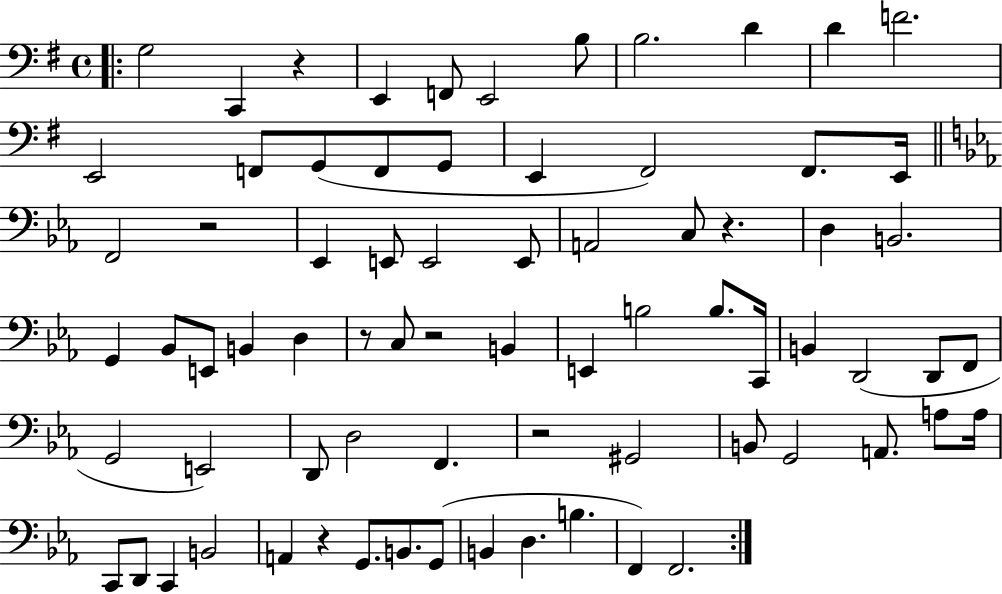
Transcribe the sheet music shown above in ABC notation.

X:1
T:
M:C
L:1/8
K:G clef=bass
|: G,4 C,,2 z2 | E,,2 =F,, E,,4 B, | B,6 D2 | D2 =F6 |
E,,4 =F,, (G,, =F,, G,, | E,,2 F,,4) F,,3/2 E,,/2 ||
K:Cm clef=bass
F,,4 z4 | E,,2 =E,, =E,,4 =E,, | =A,,4 C, z3 | D,2 =B,,6 |
G,,2 B,, =E,, =B,,2 D,2 | z C, z4 =B,,2 | =E,,2 =B,4 =B,3/2 C,,/2 | =B,,2 (D,,4 D,, F,, |
G,,4 =E,,4) | D,, D,4 F,,3 | z4 ^G,,4 | =B,, G,,4 =A,,3/2 =A, =A,/2 |
C,, D,, C,,2 =B,,4 | =A,,2 z2 G,,3/2 =B,,3/2 (G,, | =B,,2 D,3 =B,3 | F,,2) F,,6 :|